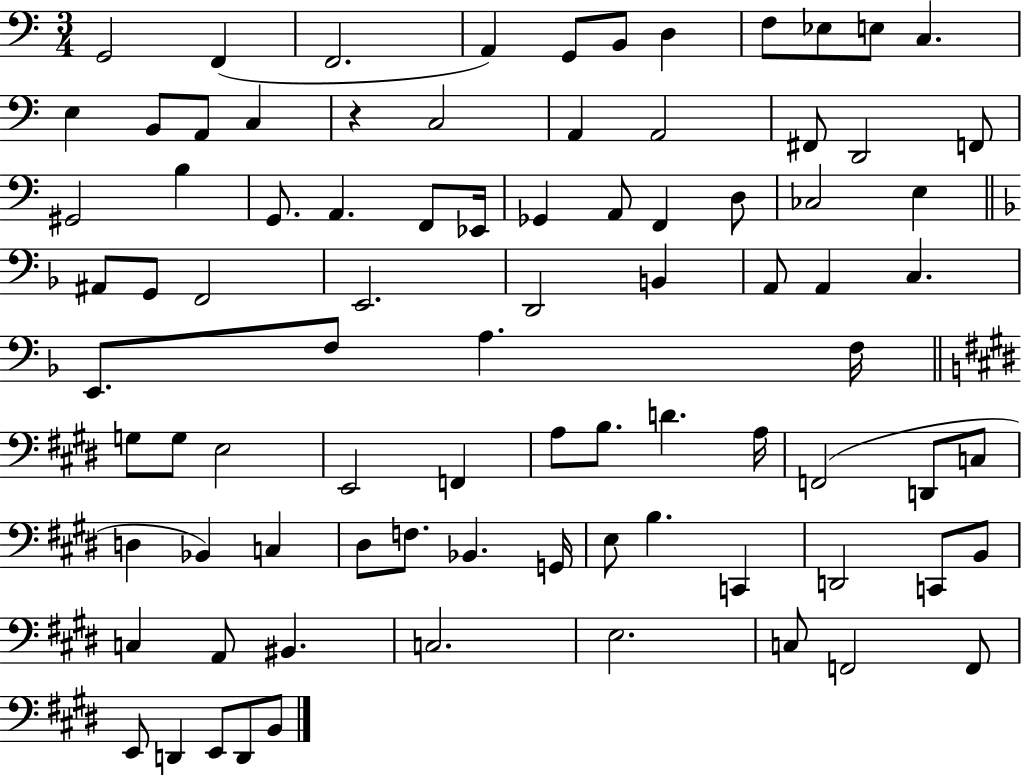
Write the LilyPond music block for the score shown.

{
  \clef bass
  \numericTimeSignature
  \time 3/4
  \key c \major
  g,2 f,4( | f,2. | a,4) g,8 b,8 d4 | f8 ees8 e8 c4. | \break e4 b,8 a,8 c4 | r4 c2 | a,4 a,2 | fis,8 d,2 f,8 | \break gis,2 b4 | g,8. a,4. f,8 ees,16 | ges,4 a,8 f,4 d8 | ces2 e4 | \break \bar "||" \break \key d \minor ais,8 g,8 f,2 | e,2. | d,2 b,4 | a,8 a,4 c4. | \break e,8. f8 a4. f16 | \bar "||" \break \key e \major g8 g8 e2 | e,2 f,4 | a8 b8. d'4. a16 | f,2( d,8 c8 | \break d4 bes,4) c4 | dis8 f8. bes,4. g,16 | e8 b4. c,4 | d,2 c,8 b,8 | \break c4 a,8 bis,4. | c2. | e2. | c8 f,2 f,8 | \break e,8 d,4 e,8 d,8 b,8 | \bar "|."
}